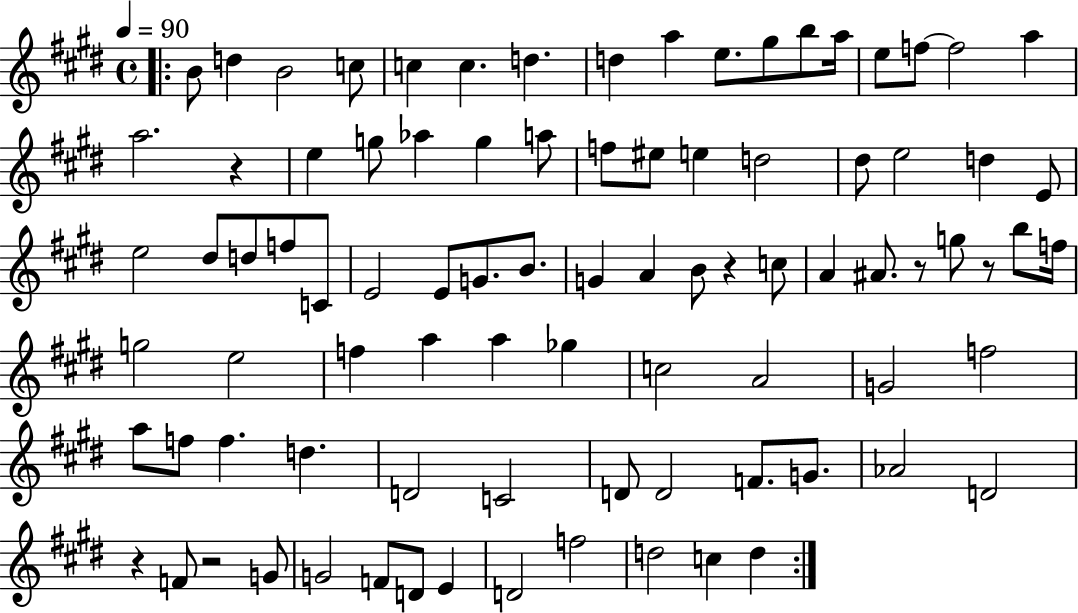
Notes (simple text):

B4/e D5/q B4/h C5/e C5/q C5/q. D5/q. D5/q A5/q E5/e. G#5/e B5/e A5/s E5/e F5/e F5/h A5/q A5/h. R/q E5/q G5/e Ab5/q G5/q A5/e F5/e E#5/e E5/q D5/h D#5/e E5/h D5/q E4/e E5/h D#5/e D5/e F5/e C4/e E4/h E4/e G4/e. B4/e. G4/q A4/q B4/e R/q C5/e A4/q A#4/e. R/e G5/e R/e B5/e F5/s G5/h E5/h F5/q A5/q A5/q Gb5/q C5/h A4/h G4/h F5/h A5/e F5/e F5/q. D5/q. D4/h C4/h D4/e D4/h F4/e. G4/e. Ab4/h D4/h R/q F4/e R/h G4/e G4/h F4/e D4/e E4/q D4/h F5/h D5/h C5/q D5/q